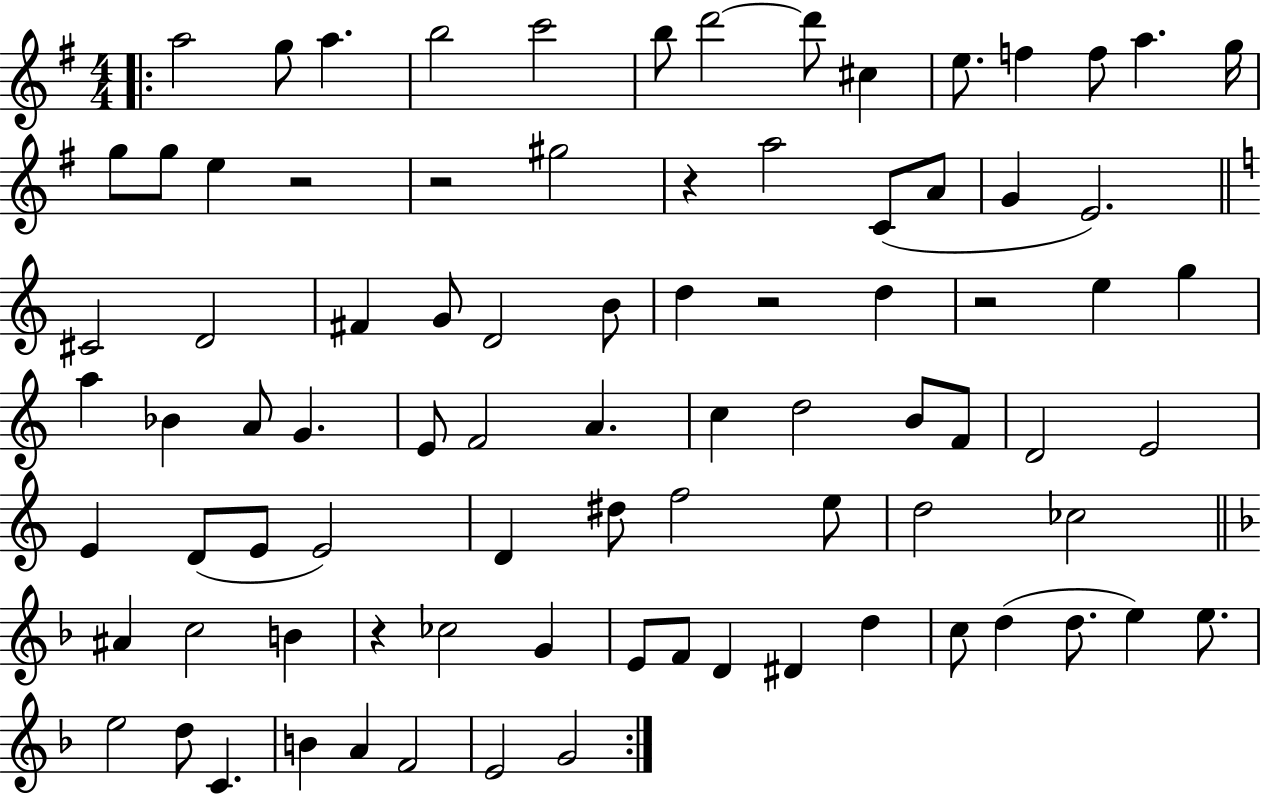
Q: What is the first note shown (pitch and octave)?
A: A5